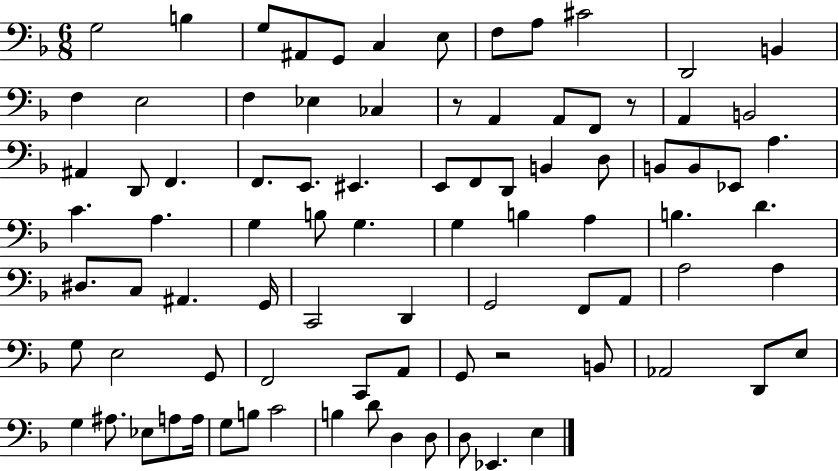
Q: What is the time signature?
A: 6/8